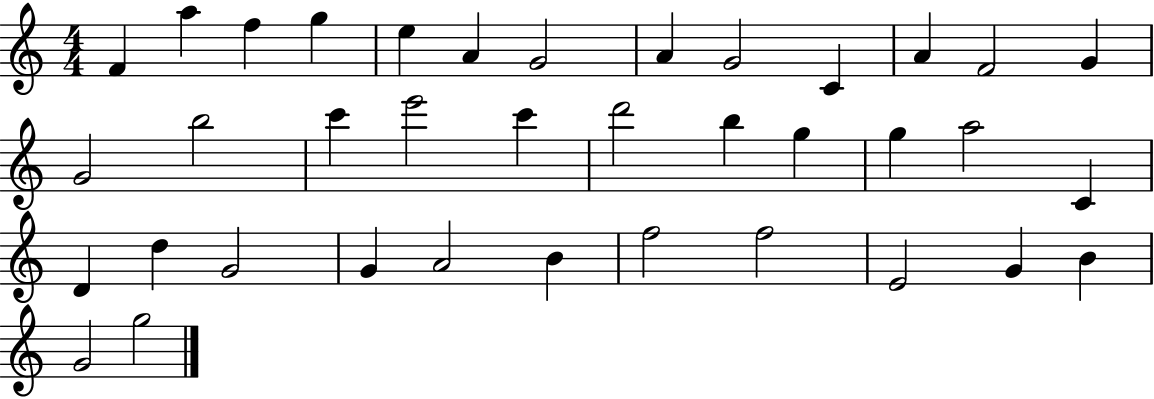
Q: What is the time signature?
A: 4/4